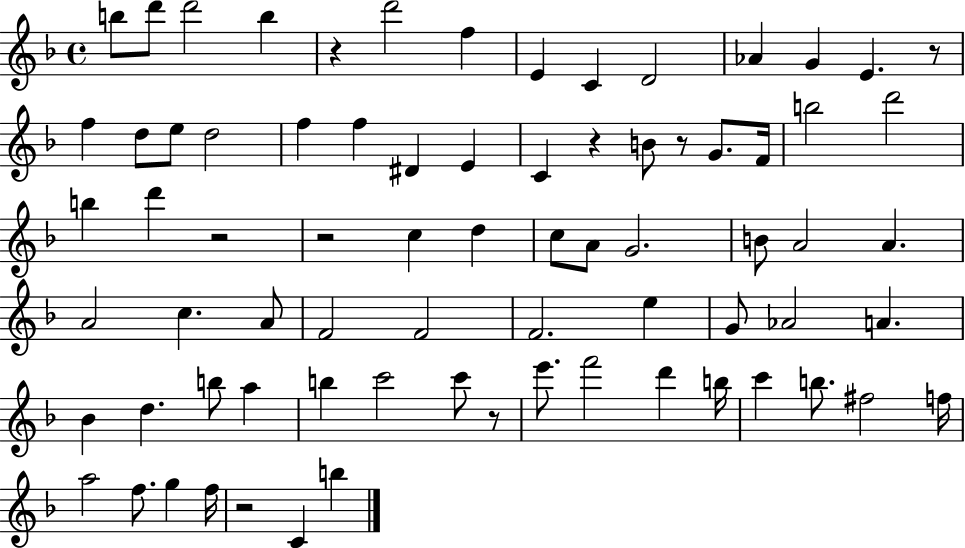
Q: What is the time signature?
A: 4/4